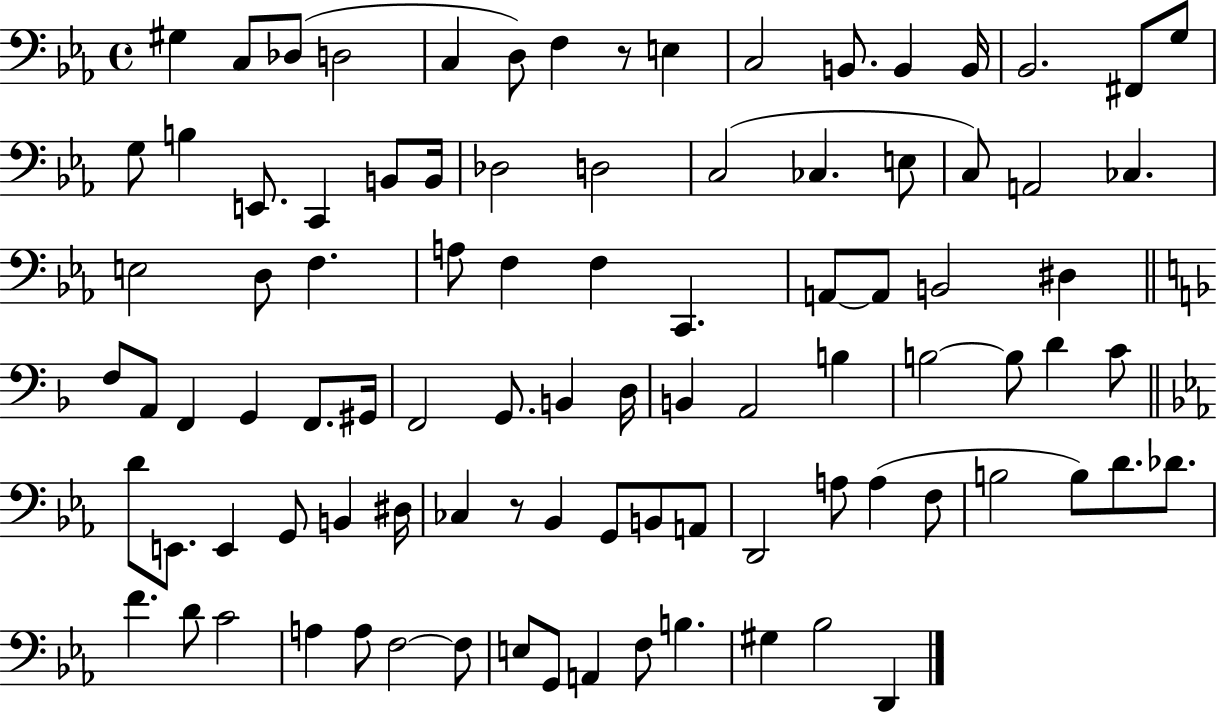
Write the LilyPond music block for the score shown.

{
  \clef bass
  \time 4/4
  \defaultTimeSignature
  \key ees \major
  gis4 c8 des8( d2 | c4 d8) f4 r8 e4 | c2 b,8. b,4 b,16 | bes,2. fis,8 g8 | \break g8 b4 e,8. c,4 b,8 b,16 | des2 d2 | c2( ces4. e8 | c8) a,2 ces4. | \break e2 d8 f4. | a8 f4 f4 c,4. | a,8~ a,8 b,2 dis4 | \bar "||" \break \key f \major f8 a,8 f,4 g,4 f,8. gis,16 | f,2 g,8. b,4 d16 | b,4 a,2 b4 | b2~ b8 d'4 c'8 | \break \bar "||" \break \key c \minor d'8 e,8. e,4 g,8 b,4 dis16 | ces4 r8 bes,4 g,8 b,8 a,8 | d,2 a8 a4( f8 | b2 b8) d'8. des'8. | \break f'4. d'8 c'2 | a4 a8 f2~ f8 | e8 g,8 a,4 f8 b4. | gis4 bes2 d,4 | \break \bar "|."
}